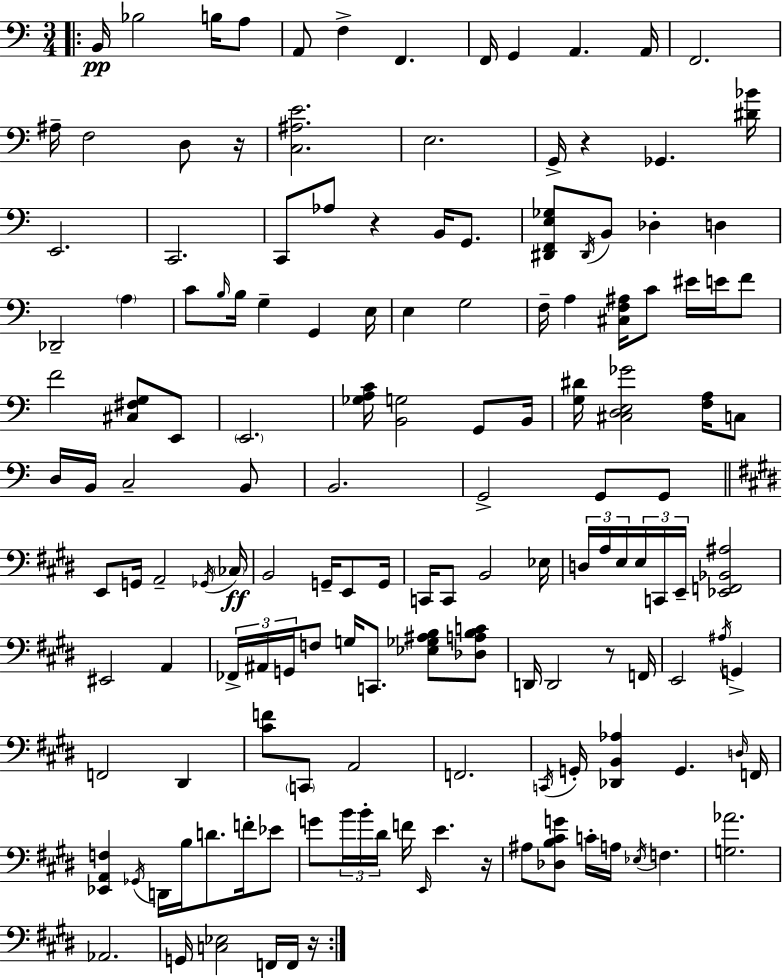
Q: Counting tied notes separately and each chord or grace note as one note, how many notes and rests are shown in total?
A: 148